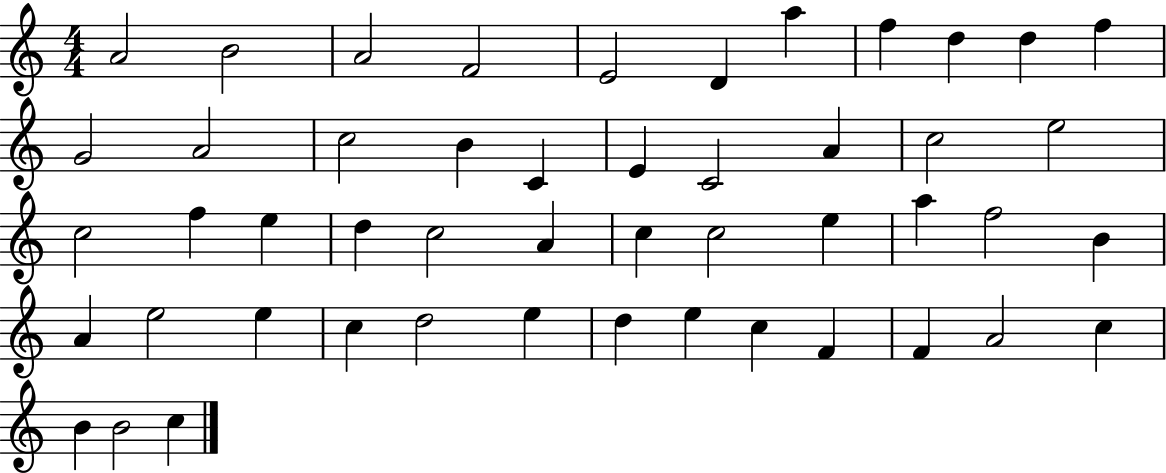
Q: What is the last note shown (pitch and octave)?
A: C5